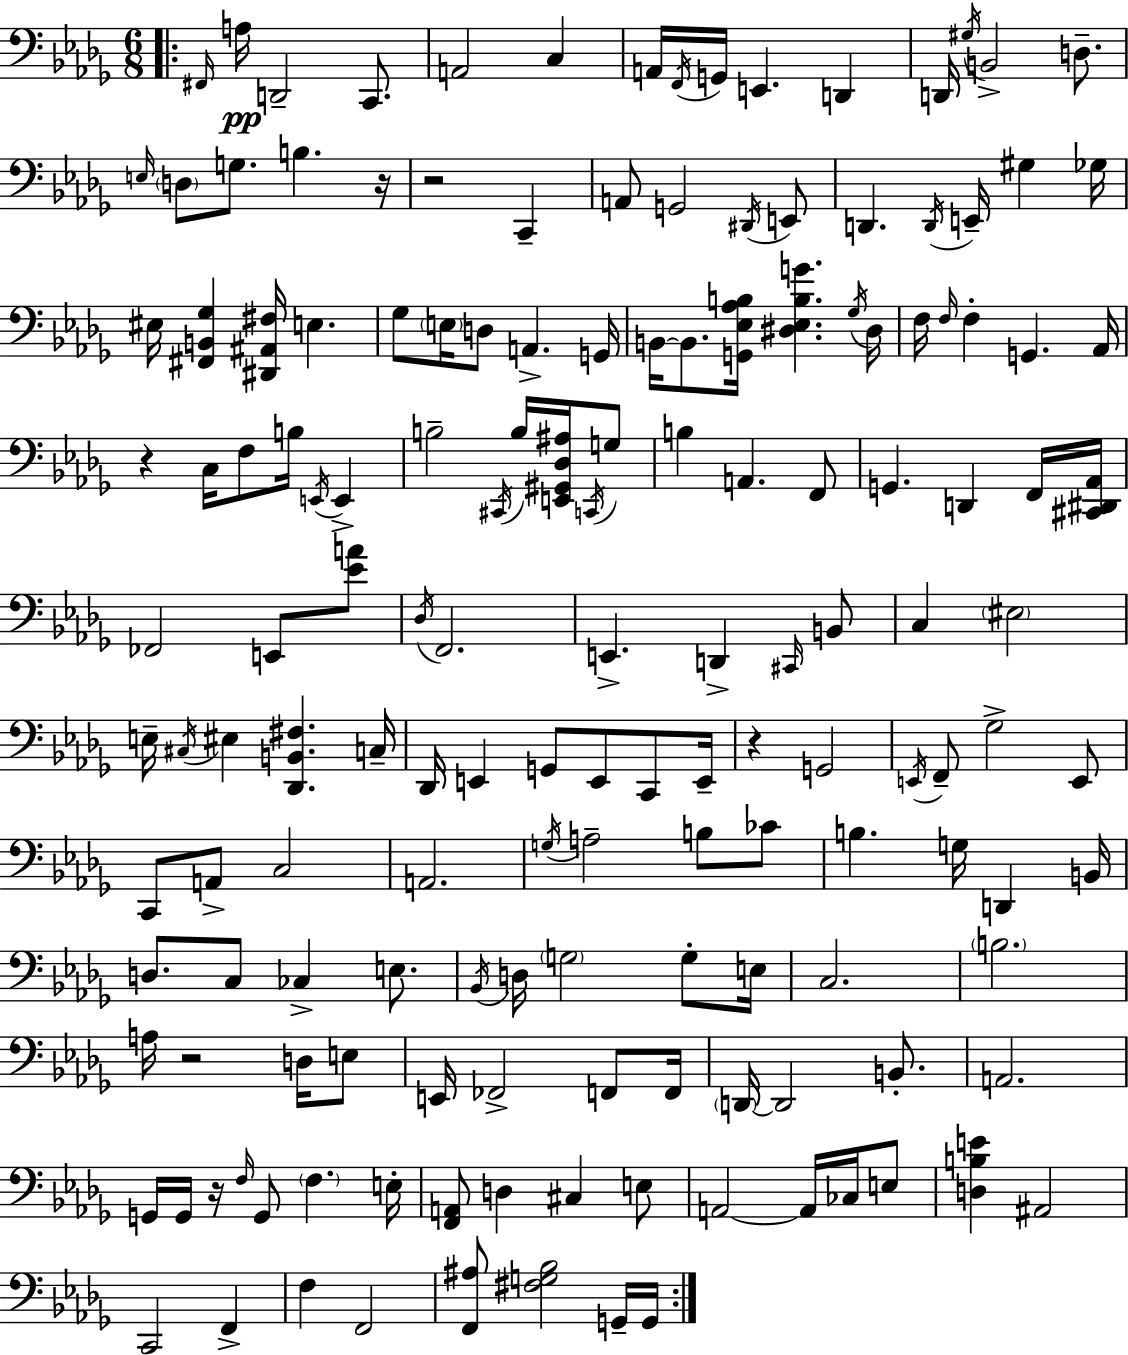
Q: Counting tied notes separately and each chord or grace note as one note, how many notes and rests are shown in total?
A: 158